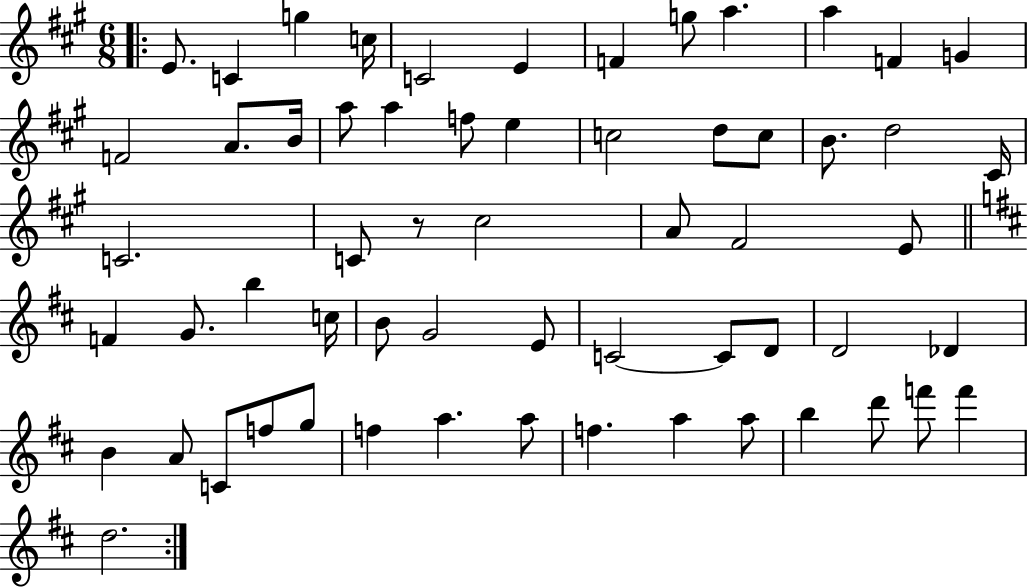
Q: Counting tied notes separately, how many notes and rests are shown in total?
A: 60